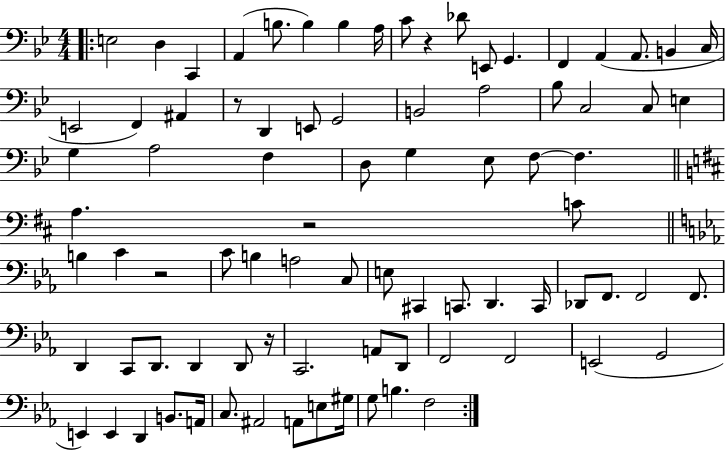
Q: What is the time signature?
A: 4/4